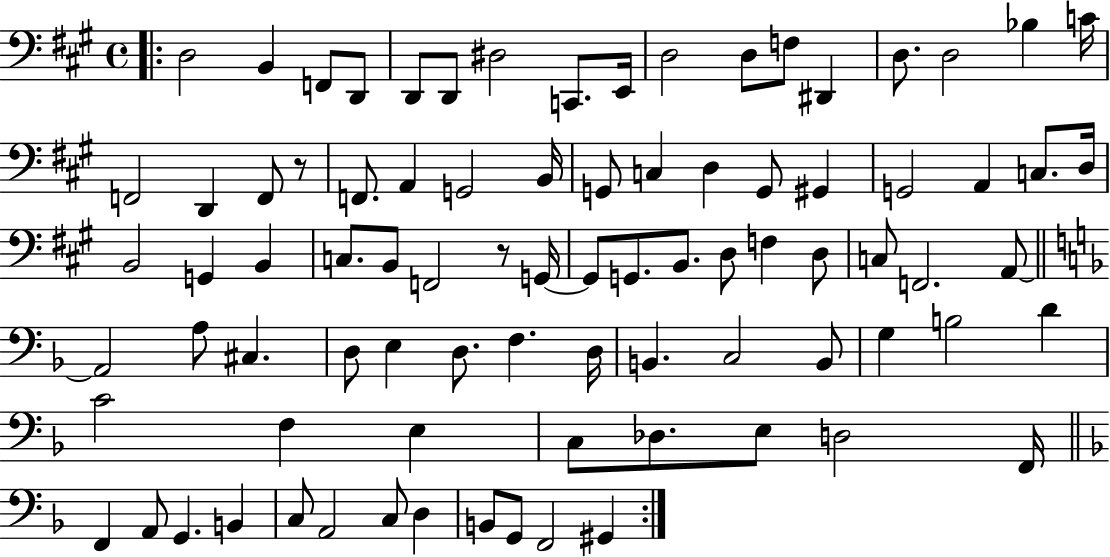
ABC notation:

X:1
T:
M:C
L:1/8
K:A clef=bass
|: D,4 B,,2 =F,, D,, | D,, D,, ^D,4 =C,,3/2 E,,/2 | D,4 D, =F, ^D,,2 | D,3/2 D,4 _B,2 =C/2 |
=F,,4 D,,2 =F,, z | =F,,3/2 A,,2 =G,,4 B,,/2 | =G,, =C,2 D,2 =G,, ^G,,2 | =G,,4 A,,2 =C,3/2 D,/2 |
B,,4 =G,,2 B,,2 | =C,3/2 B,, =F,,4 z =G,,/2- | =G,, =G,,3/2 B,,3/2 D, =F,2 D, | =C, =F,,6 A,,- ||
K:F clef=bass
A,,4 A, ^C,3 | D, E,2 D,3/2 F,3 D,/2 | =B,,3 C,4 =B,, | G,2 =B,4 D2 |
C4 F,2 E,2 | C, _D,3/2 E, =D,4 F,,/2 ||
K:F clef=bass
F,,2 A,, G,,3 =B,,2 | C, A,,4 C, D,2 | =B,, G,, F,,4 ^G,,2 :|